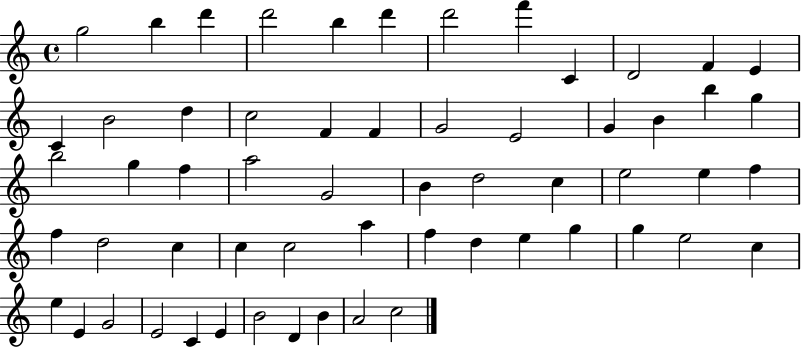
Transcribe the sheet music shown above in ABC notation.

X:1
T:
M:C
L:1/8
K:C
g4 b2 d'2 | d'4 b2 d'2 | d'4 f'2 C2 | D4 F2 E2 |
C2 B4 d2 | c4 F2 F2 | G4 E4 | G2 B2 b2 g2 |
b4 g2 f2 | a4 G4 | B2 d4 c2 | e4 e2 f2 |
f2 d4 c2 | c2 c4 a2 | f2 d2 e2 g2 | g2 e4 c2 |
e2 E2 G4 | E4 C2 E2 | B4 D2 B2 | A4 c4 |]